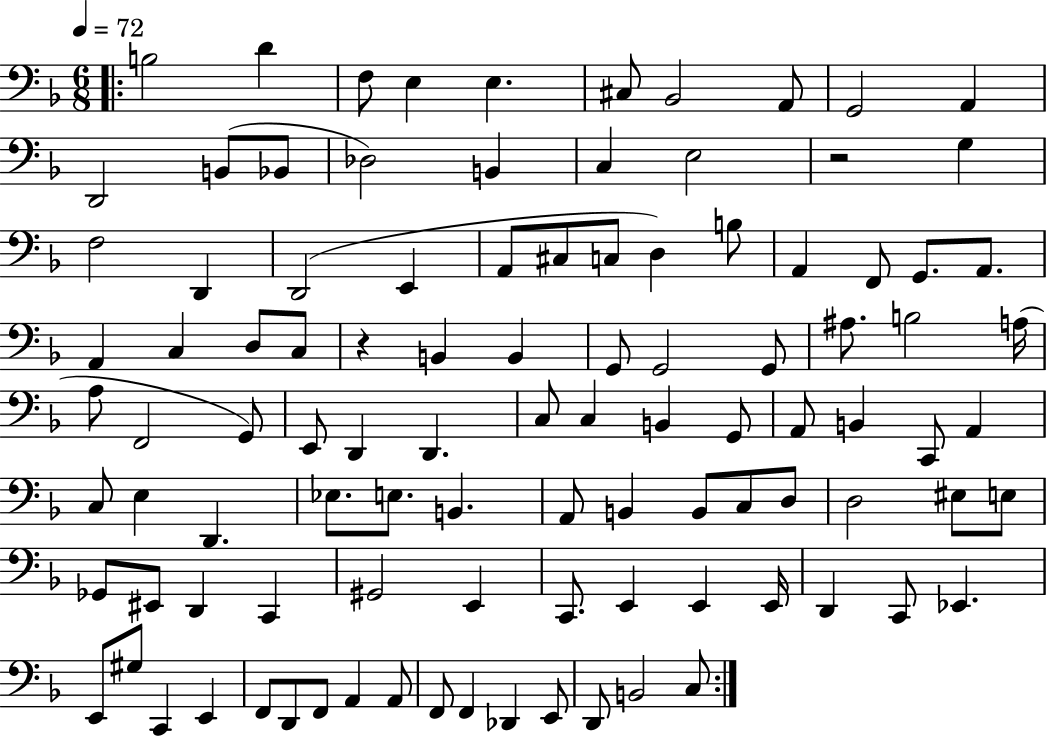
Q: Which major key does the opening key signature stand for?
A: F major